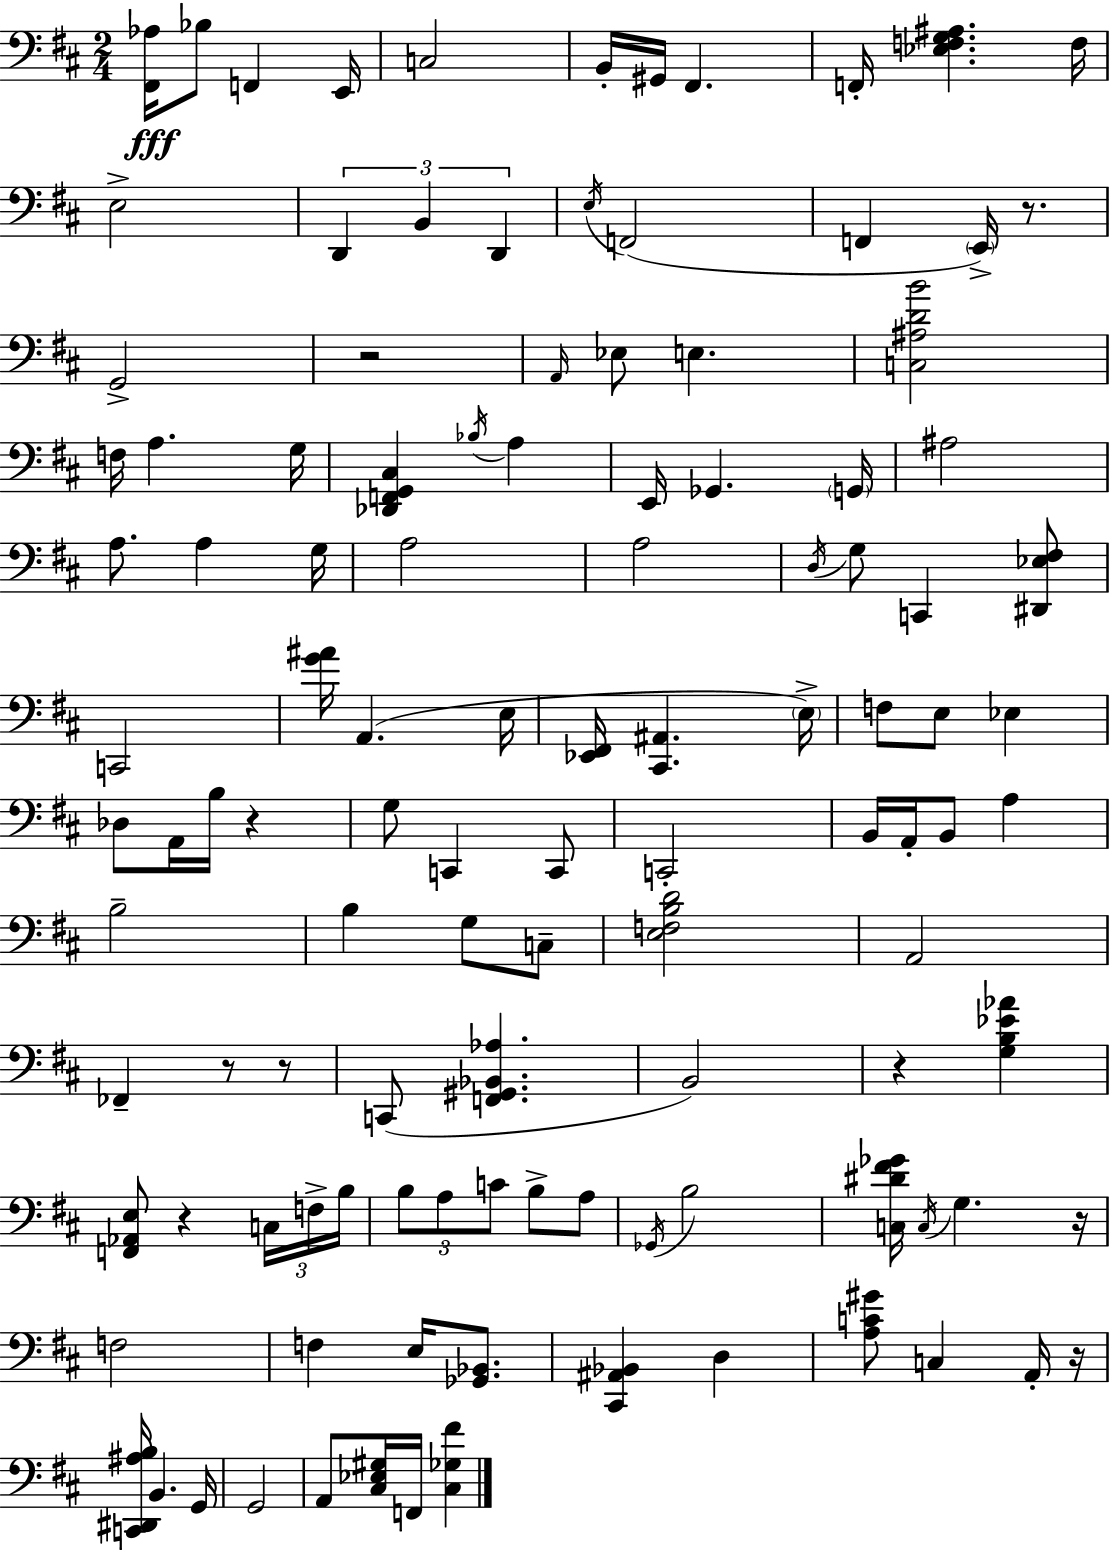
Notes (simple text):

[F#2,Ab3]/s Bb3/e F2/q E2/s C3/h B2/s G#2/s F#2/q. F2/s [Eb3,F3,G3,A#3]/q. F3/s E3/h 3(D2/q B2/q D2/q) {E3/s} F2/h F2/q E2/s R/e. G2/h R/h {A2/s} Eb3/e E3/q. [C3,A#3,D4,B4]/h F3/s A3/q. G3/s [Db2,F2,G2,C#3]/q {Bb3/s} A3/q E2/s Gb2/q. G2/s A#3/h A3/e. A3/q G3/s A3/h A3/h {D3/s} G3/e C2/q [D#2,Eb3,F#3]/e C2/h [G4,A#4]/s A2/q. E3/s [Eb2,F#2]/s [C#2,A#2]/q. E3/s F3/e E3/e Eb3/q Db3/e A2/s B3/s R/q G3/e C2/q C2/e C2/h B2/s A2/s B2/e A3/q B3/h B3/q G3/e C3/e [E3,F3,B3,D4]/h A2/h Fb2/q R/e R/e C2/e [F2,G#2,Bb2,Ab3]/q. B2/h R/q [G3,B3,Eb4,Ab4]/q [F2,Ab2,E3]/e R/q 3(C3/s F3/s B3/s) 3(B3/e A3/e C4/e) B3/e A3/e {Gb2/s} B3/h [C3,D#4,F#4,Gb4]/s {C3/s} G3/q. R/s F3/h F3/q E3/s [Gb2,Bb2]/e. [C#2,A#2,Bb2]/q D3/q [A3,C4,G#4]/e C3/q A2/s R/s [C2,D#2,A#3,B3]/s B2/q. G2/s G2/h A2/e [C#3,Eb3,G#3]/s F2/s [C#3,Gb3,F#4]/q